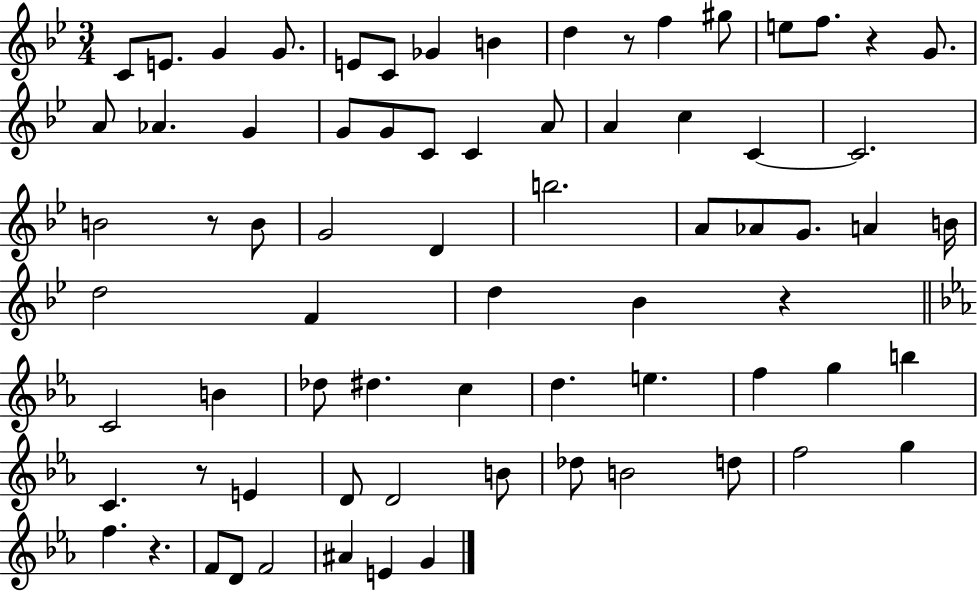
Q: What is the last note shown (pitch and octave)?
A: G4